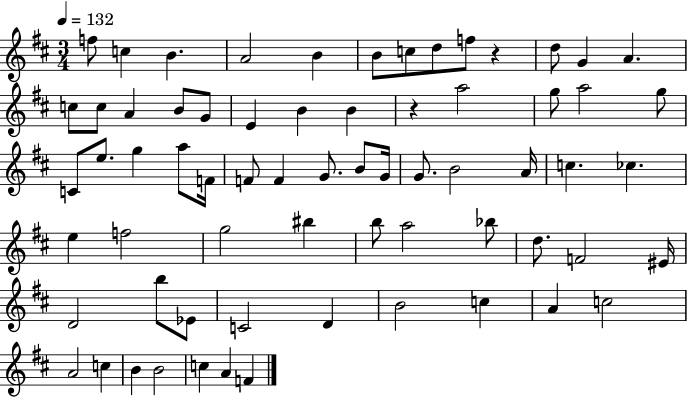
F5/e C5/q B4/q. A4/h B4/q B4/e C5/e D5/e F5/e R/q D5/e G4/q A4/q. C5/e C5/e A4/q B4/e G4/e E4/q B4/q B4/q R/q A5/h G5/e A5/h G5/e C4/e E5/e. G5/q A5/e F4/s F4/e F4/q G4/e. B4/e G4/s G4/e. B4/h A4/s C5/q. Cb5/q. E5/q F5/h G5/h B#5/q B5/e A5/h Bb5/e D5/e. F4/h E#4/s D4/h B5/e Eb4/e C4/h D4/q B4/h C5/q A4/q C5/h A4/h C5/q B4/q B4/h C5/q A4/q F4/q